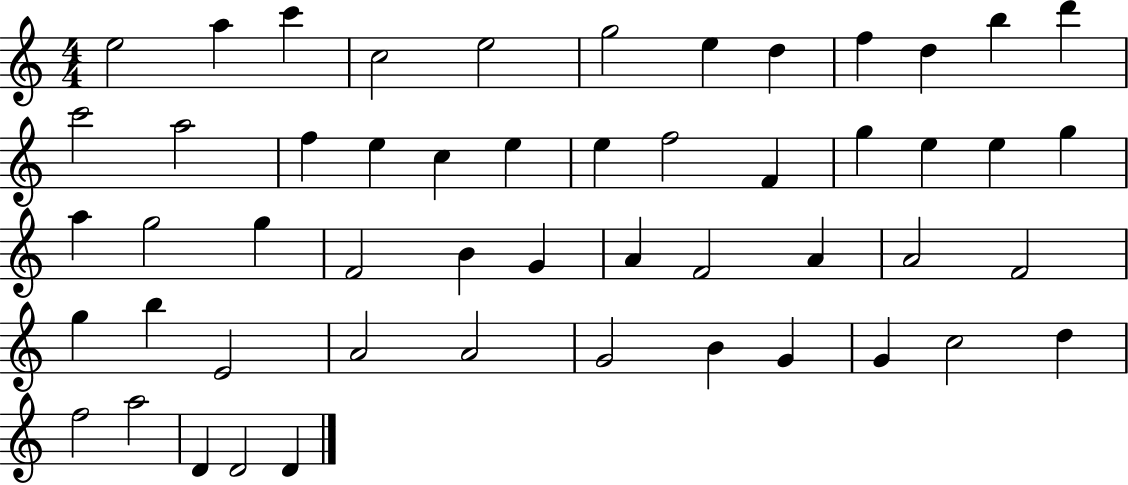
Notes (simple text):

E5/h A5/q C6/q C5/h E5/h G5/h E5/q D5/q F5/q D5/q B5/q D6/q C6/h A5/h F5/q E5/q C5/q E5/q E5/q F5/h F4/q G5/q E5/q E5/q G5/q A5/q G5/h G5/q F4/h B4/q G4/q A4/q F4/h A4/q A4/h F4/h G5/q B5/q E4/h A4/h A4/h G4/h B4/q G4/q G4/q C5/h D5/q F5/h A5/h D4/q D4/h D4/q